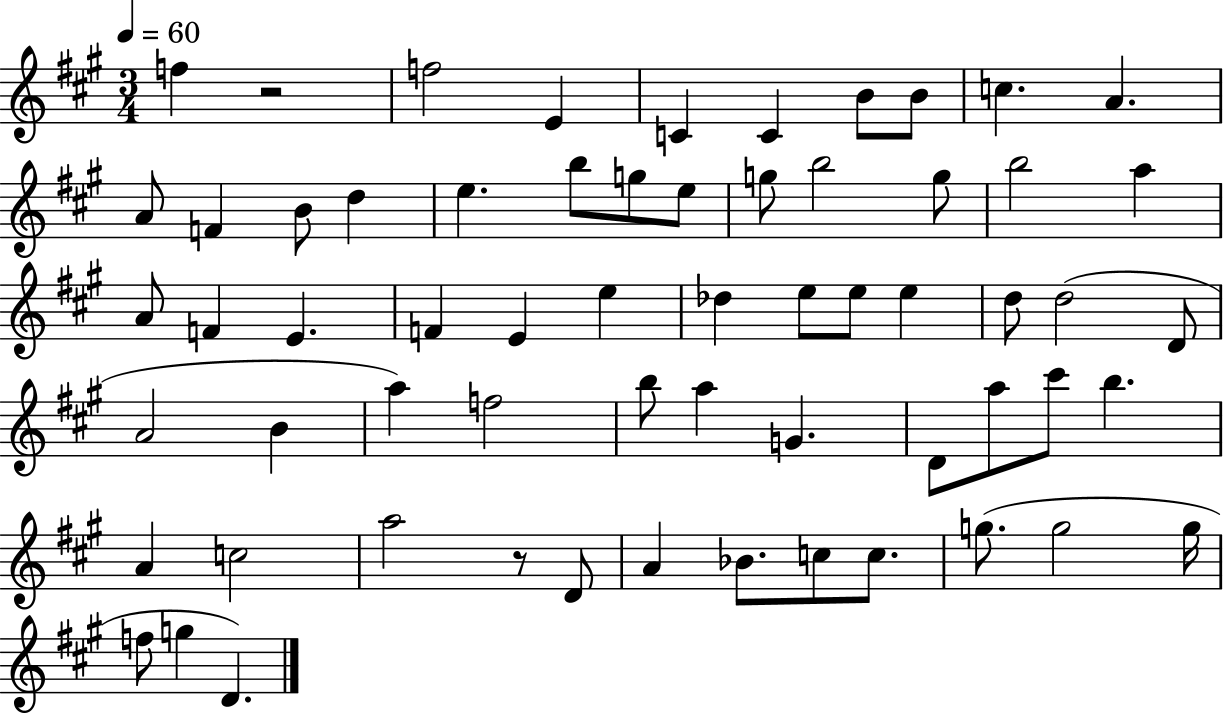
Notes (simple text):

F5/q R/h F5/h E4/q C4/q C4/q B4/e B4/e C5/q. A4/q. A4/e F4/q B4/e D5/q E5/q. B5/e G5/e E5/e G5/e B5/h G5/e B5/h A5/q A4/e F4/q E4/q. F4/q E4/q E5/q Db5/q E5/e E5/e E5/q D5/e D5/h D4/e A4/h B4/q A5/q F5/h B5/e A5/q G4/q. D4/e A5/e C#6/e B5/q. A4/q C5/h A5/h R/e D4/e A4/q Bb4/e. C5/e C5/e. G5/e. G5/h G5/s F5/e G5/q D4/q.